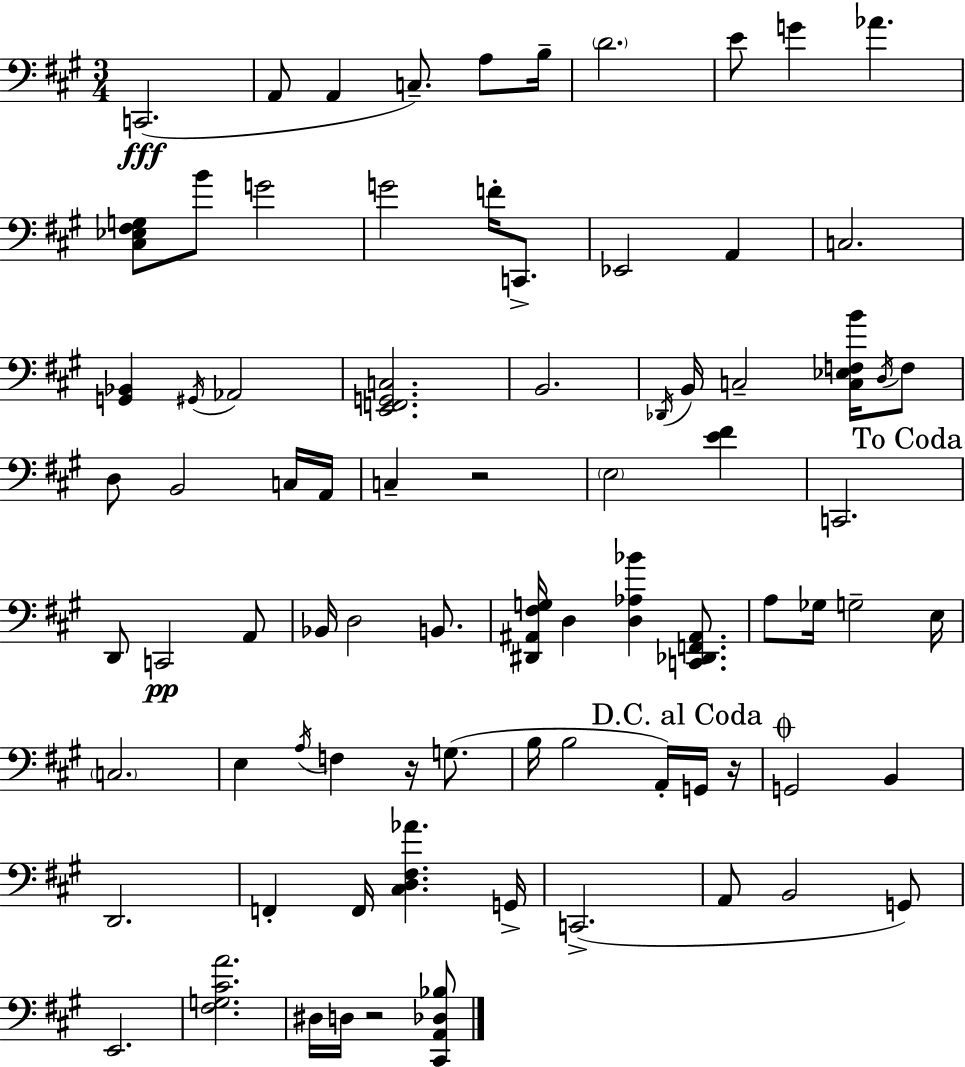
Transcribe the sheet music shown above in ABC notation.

X:1
T:
M:3/4
L:1/8
K:A clef=bass
(!fff!=C,,6 | A,, A,,2 !tenuto!=C,3/2) A, !tenuto!B,/2 | D6 | E =G2 _A3 |
[C,_E,F,=G,] B =G4 | =G4 .=F/2 !accent!=C,,3/2 | _E,,4 A,,2 | =C,6 |
[=G,,_B,,]2 {/^G,,/2} _A,,4 | [E,,=F,,=G,,=C,]6 | B,,6 | {/_D,,/2} B,,/2 !tenuto!=C,4 [=C,_E,=F,B]/2 {/=D,/2} =F, |
D, B,,4 =C,/2 A,,/2 | !tenuto!=C,2 z4 | E,4 [EF]2 | =C,,6 "^To Coda"|
D,, !pp!=C,,4 A,, | _B,,/2 D,4 =B,,3/2 | [^D,,^A,,F,=G,]/2 =D,2 [=D,_A,_B]2 [=C,,_D,,=F,,^A,,]3/2 | A, _G,/2 !tenuto!=G,4 E,/2 |
=C,6 | E,2 {/A,/2} =F,2 z/2 (=G,3/2 | B,/2 B,4 .A,,/2) =G,,/2 z/2 "^D.C. al Coda"| !coda!=G,,4 B,,2 |
D,,6 | .=F,,2 =F,,/2 [C,D,^F,_A]3 !accent!=G,,/2 | (!accent!=C,,6 | A,, B,,4 =G,,) |
E,,6 | [F,=G,CA]6 | ^D,/2 =D,/2 z4 [C,,A,,_D,_B,] |]